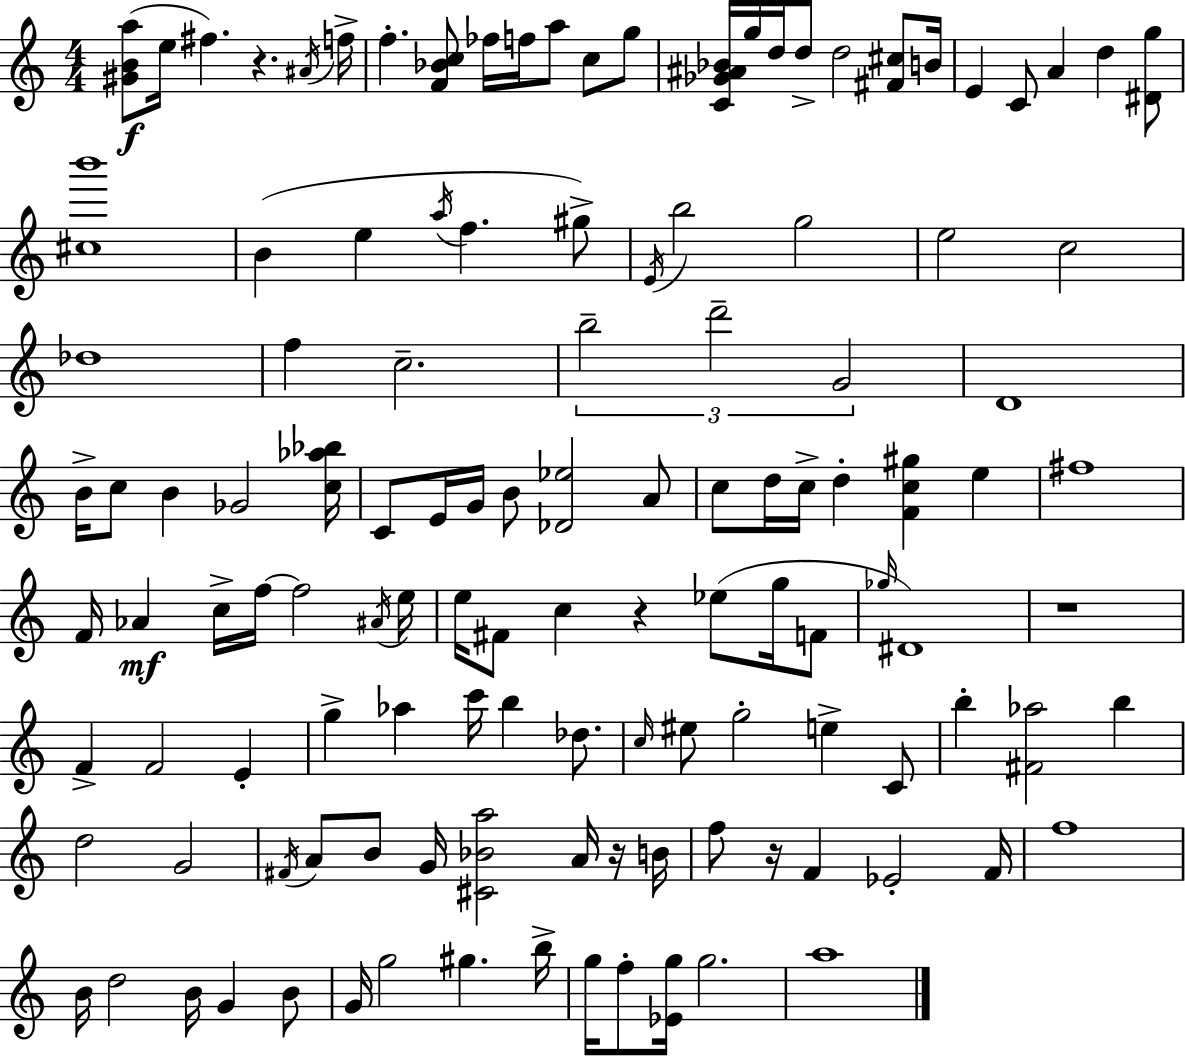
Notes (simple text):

[G#4,B4,A5]/e E5/s F#5/q. R/q. {A#4/s} F5/s F5/q. [F4,Bb4,C5]/e Fb5/s F5/s A5/e C5/e G5/e [C4,Gb4,A#4,Bb4]/s G5/s D5/s D5/e D5/h [F#4,C#5]/e B4/s E4/q C4/e A4/q D5/q [D#4,G5]/e [C#5,B6]/w B4/q E5/q {A5/s} F5/q. G#5/e {E4/s} B5/h G5/h E5/h C5/h Db5/w F5/q C5/h. 3(B5/h D6/h G4/h) D4/w B4/s C5/e B4/q Gb4/h [C5,Ab5,Bb5]/s C4/e E4/s G4/s B4/e [Db4,Eb5]/h A4/e C5/e D5/s C5/s D5/q [F4,C5,G#5]/q E5/q F#5/w F4/s Ab4/q C5/s F5/s F5/h {A#4/s} E5/s E5/s F#4/e C5/q R/q Eb5/e G5/s F4/e {Gb5/s} D#4/w R/w F4/q F4/h E4/q G5/q Ab5/q C6/s B5/q Db5/e. {C5/s} E#5/e G5/h E5/q C4/e B5/q [F#4,Ab5]/h B5/q D5/h G4/h {F#4/s} A4/e B4/e G4/s [C#4,Bb4,A5]/h A4/s R/s B4/s F5/e R/s F4/q Eb4/h F4/s F5/w B4/s D5/h B4/s G4/q B4/e G4/s G5/h G#5/q. B5/s G5/s F5/e [Eb4,G5]/s G5/h. A5/w